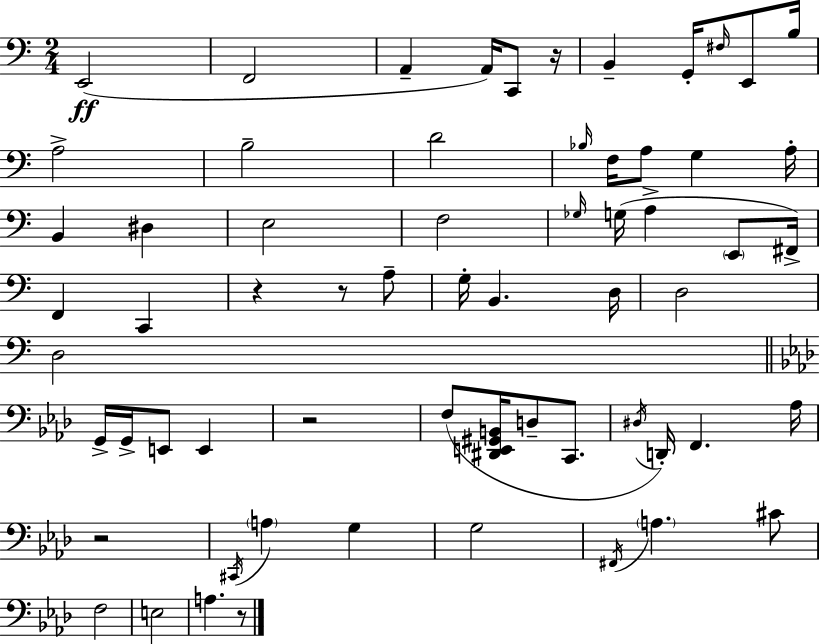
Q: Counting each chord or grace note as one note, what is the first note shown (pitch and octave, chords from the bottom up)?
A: E2